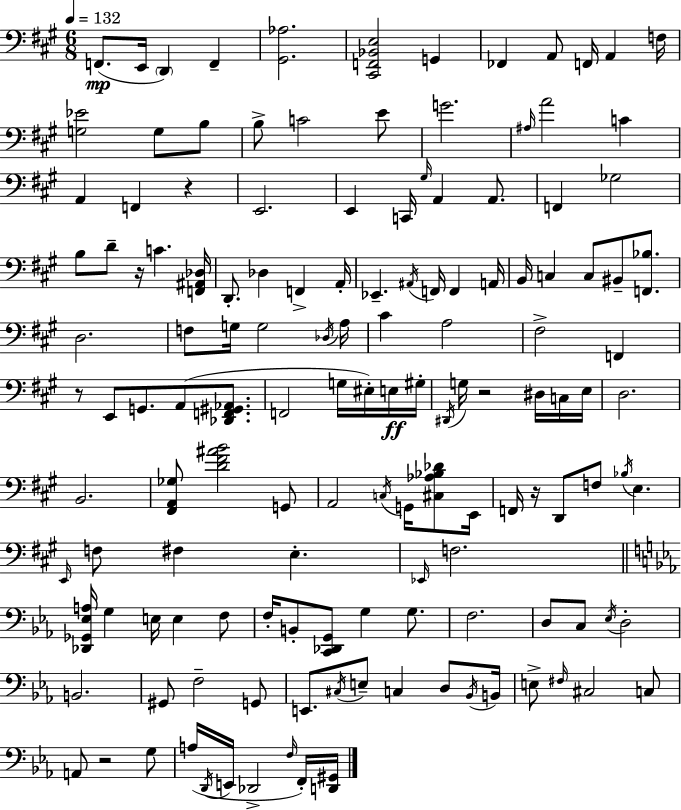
X:1
T:
M:6/8
L:1/8
Q:1/4=132
K:A clef=bass
(!mp!=F,,3/2 E,,/2 D,,2) !tenuto!=F,,2 | [G,,_A,]6 | [C,,=F,,_B,,E,]4 =G,,2 | _F,,2 A,, =F,,/2 A,,2 =F,/2 |
[=G,_E]4 =G, B, | !accent!B, =C4 E | =G6 | {^A,/2} =A4 =C2 |
A,,2 =F,,2 z2 | E,,6 | E,,2 =C,,/2 {G,/2} A,,2 A,,3/2 | =F,,2 _G,4 |
B, !tenuto!D z/2 =C3 [=F,,^A,,_D,]/2 | .D,,3/2 _D,2 !accent!=F,,2 .A,,/2 | !tenuto!_E,,3 {/^A,,/2} =F,,/2 =F,,2 =A,,/2 | B,,/2 =C,2 =C, !tenuto!^B,, [=F,,_B,]3/2 |
D,6 | =F, =G,/2 =G,4 {/_D,/2} A,/2 | C2 A,4 | !accent!F,4 =F,,2 |
z E,, =G,,3/2 (A,, [_D,,=F,,^G,,_A,,]3/2 | =F,,4 =G,/2 .^E,/2) !ff!=E,/2 .^G,/2 | {/^D,,/2} =G,/2 z4 ^D,/2 =C,/2 E,/2 | D,6 |
B,,6 | [F,,A,,_G,] [DF^AB]4 =G,, | A,,4 {/=C,/2} =G,,/2 [^C,_A,_B,_D] E,,/2 | =F,,/2 z/2 D,, =F, {/_B,/2} E,3 |
{E,,/2} =F, ^F,2 .E,3 | {_E,,/2} =F,6 ||
K:Eb clef=bass
[_D,,_G,,E,=A,]/2 =G,2 =E,/2 =E,2 F, | .F,/2 .=B,, [C,,_D,,G,,] G,2 G,3/2 | F,6 | D, C, {/E,/2} .D,4 |
=B,,6 | ^G,, !tenuto!F,4 =G,, | =E,,3/2 {/^C,/2} !tenuto!=E, =C,2 D, {/B,,/2} =B,,/2 | !accent!=E, {^F,/2} ^C,4 =C, |
=A,, z4 G, | (=A,/2 {/D,,/2} =E,,/2 !accent!_D,,4 {F,/2} .F,,/2) [=D,,^G,,]/2 |]